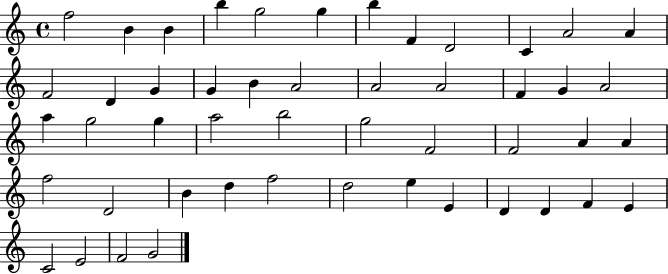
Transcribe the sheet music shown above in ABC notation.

X:1
T:
M:C
L:1/8
K:C
f4 B2 B2 | b2 g4 g2 | b2 F2 D4 | C2 A4 A2 |
F4 D2 G2 | G2 B2 A4 | A4 A4 | F2 G2 A4 |
a2 g4 g2 | a4 b4 | g4 F4 | F4 A2 A2 |
f4 D4 | B2 d2 f4 | d4 e2 E2 | D2 D2 F2 E2 |
C4 E4 | F4 G4 |]